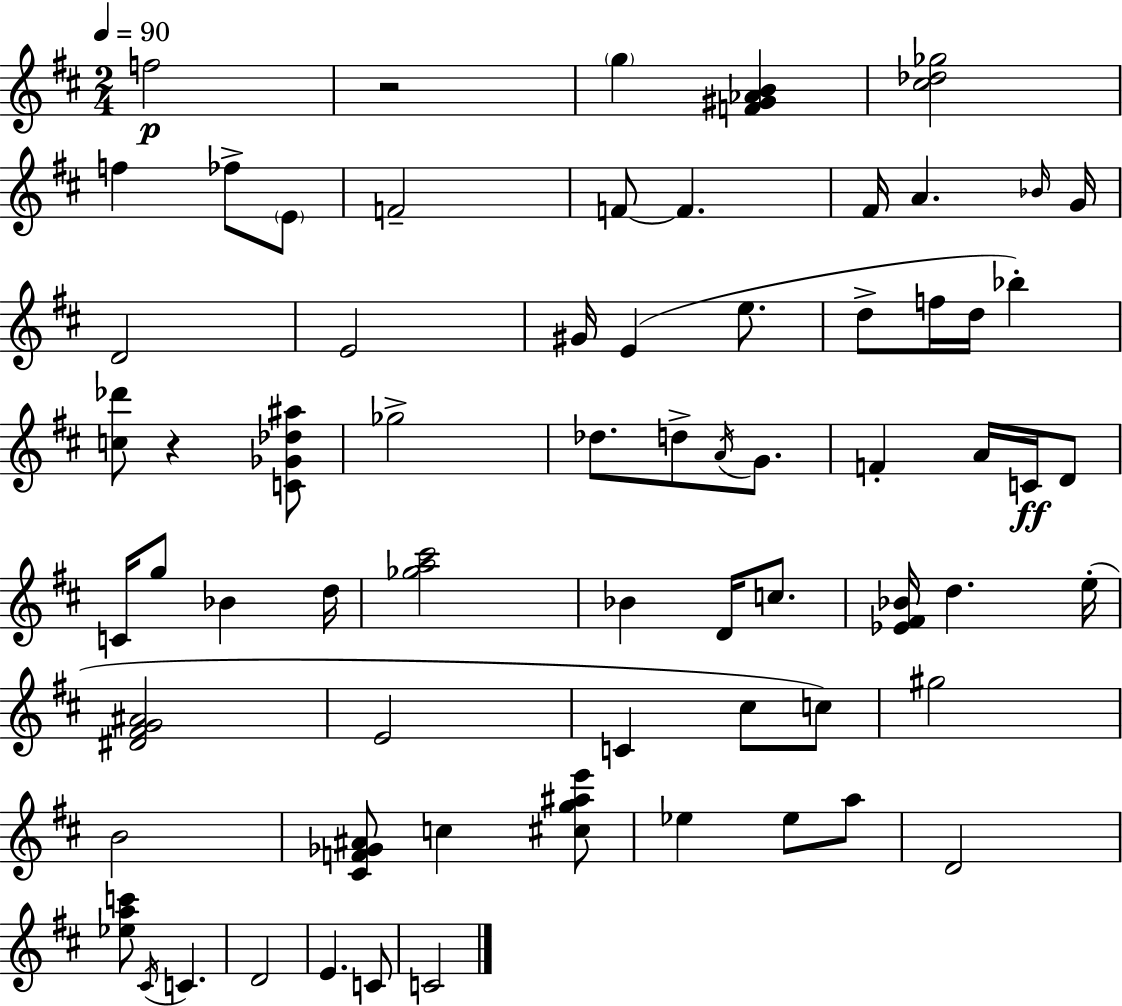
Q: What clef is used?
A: treble